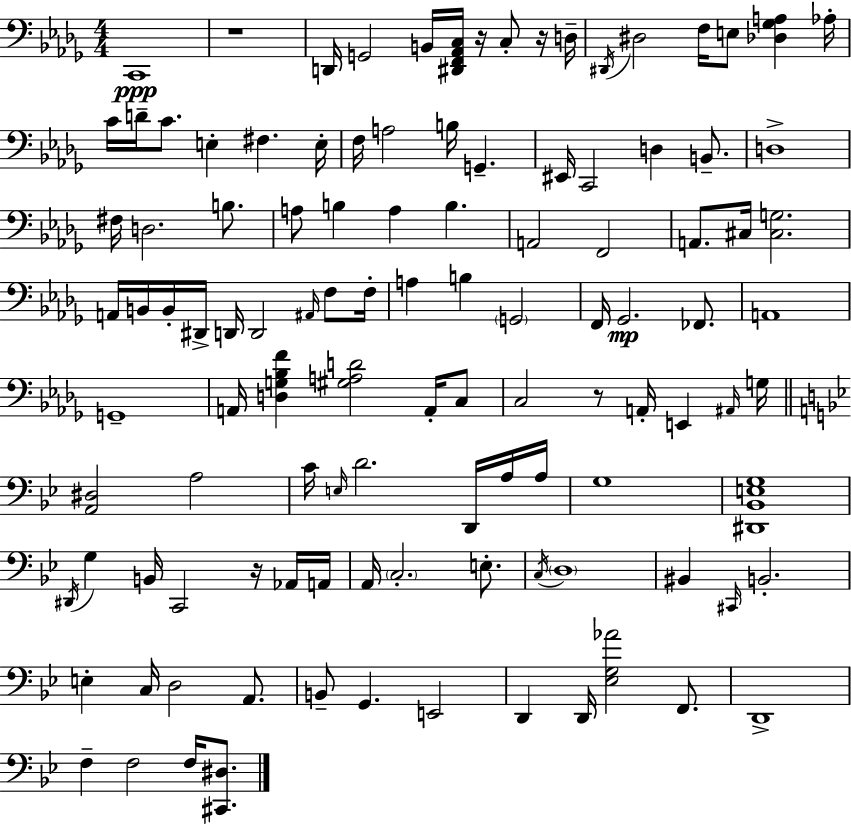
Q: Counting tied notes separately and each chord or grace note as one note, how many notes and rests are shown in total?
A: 112